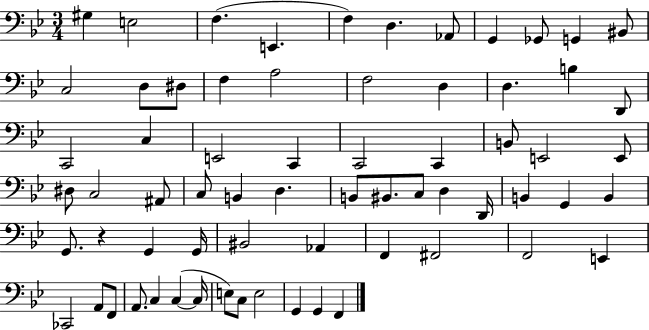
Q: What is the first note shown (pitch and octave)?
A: G#3